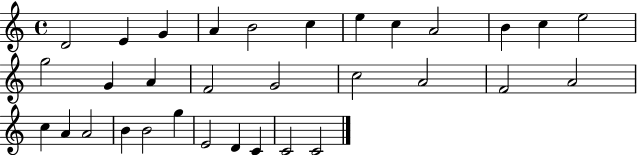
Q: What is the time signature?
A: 4/4